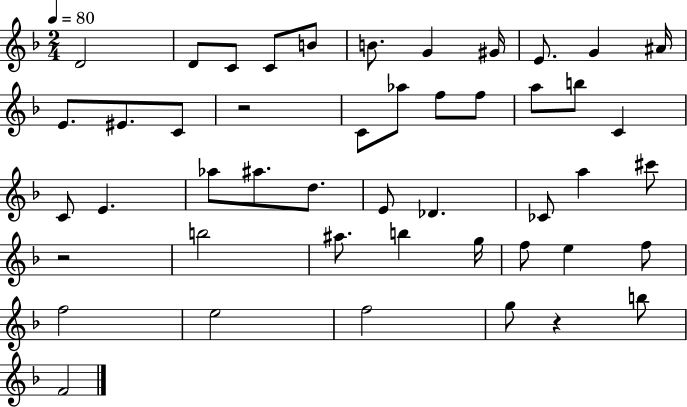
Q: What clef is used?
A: treble